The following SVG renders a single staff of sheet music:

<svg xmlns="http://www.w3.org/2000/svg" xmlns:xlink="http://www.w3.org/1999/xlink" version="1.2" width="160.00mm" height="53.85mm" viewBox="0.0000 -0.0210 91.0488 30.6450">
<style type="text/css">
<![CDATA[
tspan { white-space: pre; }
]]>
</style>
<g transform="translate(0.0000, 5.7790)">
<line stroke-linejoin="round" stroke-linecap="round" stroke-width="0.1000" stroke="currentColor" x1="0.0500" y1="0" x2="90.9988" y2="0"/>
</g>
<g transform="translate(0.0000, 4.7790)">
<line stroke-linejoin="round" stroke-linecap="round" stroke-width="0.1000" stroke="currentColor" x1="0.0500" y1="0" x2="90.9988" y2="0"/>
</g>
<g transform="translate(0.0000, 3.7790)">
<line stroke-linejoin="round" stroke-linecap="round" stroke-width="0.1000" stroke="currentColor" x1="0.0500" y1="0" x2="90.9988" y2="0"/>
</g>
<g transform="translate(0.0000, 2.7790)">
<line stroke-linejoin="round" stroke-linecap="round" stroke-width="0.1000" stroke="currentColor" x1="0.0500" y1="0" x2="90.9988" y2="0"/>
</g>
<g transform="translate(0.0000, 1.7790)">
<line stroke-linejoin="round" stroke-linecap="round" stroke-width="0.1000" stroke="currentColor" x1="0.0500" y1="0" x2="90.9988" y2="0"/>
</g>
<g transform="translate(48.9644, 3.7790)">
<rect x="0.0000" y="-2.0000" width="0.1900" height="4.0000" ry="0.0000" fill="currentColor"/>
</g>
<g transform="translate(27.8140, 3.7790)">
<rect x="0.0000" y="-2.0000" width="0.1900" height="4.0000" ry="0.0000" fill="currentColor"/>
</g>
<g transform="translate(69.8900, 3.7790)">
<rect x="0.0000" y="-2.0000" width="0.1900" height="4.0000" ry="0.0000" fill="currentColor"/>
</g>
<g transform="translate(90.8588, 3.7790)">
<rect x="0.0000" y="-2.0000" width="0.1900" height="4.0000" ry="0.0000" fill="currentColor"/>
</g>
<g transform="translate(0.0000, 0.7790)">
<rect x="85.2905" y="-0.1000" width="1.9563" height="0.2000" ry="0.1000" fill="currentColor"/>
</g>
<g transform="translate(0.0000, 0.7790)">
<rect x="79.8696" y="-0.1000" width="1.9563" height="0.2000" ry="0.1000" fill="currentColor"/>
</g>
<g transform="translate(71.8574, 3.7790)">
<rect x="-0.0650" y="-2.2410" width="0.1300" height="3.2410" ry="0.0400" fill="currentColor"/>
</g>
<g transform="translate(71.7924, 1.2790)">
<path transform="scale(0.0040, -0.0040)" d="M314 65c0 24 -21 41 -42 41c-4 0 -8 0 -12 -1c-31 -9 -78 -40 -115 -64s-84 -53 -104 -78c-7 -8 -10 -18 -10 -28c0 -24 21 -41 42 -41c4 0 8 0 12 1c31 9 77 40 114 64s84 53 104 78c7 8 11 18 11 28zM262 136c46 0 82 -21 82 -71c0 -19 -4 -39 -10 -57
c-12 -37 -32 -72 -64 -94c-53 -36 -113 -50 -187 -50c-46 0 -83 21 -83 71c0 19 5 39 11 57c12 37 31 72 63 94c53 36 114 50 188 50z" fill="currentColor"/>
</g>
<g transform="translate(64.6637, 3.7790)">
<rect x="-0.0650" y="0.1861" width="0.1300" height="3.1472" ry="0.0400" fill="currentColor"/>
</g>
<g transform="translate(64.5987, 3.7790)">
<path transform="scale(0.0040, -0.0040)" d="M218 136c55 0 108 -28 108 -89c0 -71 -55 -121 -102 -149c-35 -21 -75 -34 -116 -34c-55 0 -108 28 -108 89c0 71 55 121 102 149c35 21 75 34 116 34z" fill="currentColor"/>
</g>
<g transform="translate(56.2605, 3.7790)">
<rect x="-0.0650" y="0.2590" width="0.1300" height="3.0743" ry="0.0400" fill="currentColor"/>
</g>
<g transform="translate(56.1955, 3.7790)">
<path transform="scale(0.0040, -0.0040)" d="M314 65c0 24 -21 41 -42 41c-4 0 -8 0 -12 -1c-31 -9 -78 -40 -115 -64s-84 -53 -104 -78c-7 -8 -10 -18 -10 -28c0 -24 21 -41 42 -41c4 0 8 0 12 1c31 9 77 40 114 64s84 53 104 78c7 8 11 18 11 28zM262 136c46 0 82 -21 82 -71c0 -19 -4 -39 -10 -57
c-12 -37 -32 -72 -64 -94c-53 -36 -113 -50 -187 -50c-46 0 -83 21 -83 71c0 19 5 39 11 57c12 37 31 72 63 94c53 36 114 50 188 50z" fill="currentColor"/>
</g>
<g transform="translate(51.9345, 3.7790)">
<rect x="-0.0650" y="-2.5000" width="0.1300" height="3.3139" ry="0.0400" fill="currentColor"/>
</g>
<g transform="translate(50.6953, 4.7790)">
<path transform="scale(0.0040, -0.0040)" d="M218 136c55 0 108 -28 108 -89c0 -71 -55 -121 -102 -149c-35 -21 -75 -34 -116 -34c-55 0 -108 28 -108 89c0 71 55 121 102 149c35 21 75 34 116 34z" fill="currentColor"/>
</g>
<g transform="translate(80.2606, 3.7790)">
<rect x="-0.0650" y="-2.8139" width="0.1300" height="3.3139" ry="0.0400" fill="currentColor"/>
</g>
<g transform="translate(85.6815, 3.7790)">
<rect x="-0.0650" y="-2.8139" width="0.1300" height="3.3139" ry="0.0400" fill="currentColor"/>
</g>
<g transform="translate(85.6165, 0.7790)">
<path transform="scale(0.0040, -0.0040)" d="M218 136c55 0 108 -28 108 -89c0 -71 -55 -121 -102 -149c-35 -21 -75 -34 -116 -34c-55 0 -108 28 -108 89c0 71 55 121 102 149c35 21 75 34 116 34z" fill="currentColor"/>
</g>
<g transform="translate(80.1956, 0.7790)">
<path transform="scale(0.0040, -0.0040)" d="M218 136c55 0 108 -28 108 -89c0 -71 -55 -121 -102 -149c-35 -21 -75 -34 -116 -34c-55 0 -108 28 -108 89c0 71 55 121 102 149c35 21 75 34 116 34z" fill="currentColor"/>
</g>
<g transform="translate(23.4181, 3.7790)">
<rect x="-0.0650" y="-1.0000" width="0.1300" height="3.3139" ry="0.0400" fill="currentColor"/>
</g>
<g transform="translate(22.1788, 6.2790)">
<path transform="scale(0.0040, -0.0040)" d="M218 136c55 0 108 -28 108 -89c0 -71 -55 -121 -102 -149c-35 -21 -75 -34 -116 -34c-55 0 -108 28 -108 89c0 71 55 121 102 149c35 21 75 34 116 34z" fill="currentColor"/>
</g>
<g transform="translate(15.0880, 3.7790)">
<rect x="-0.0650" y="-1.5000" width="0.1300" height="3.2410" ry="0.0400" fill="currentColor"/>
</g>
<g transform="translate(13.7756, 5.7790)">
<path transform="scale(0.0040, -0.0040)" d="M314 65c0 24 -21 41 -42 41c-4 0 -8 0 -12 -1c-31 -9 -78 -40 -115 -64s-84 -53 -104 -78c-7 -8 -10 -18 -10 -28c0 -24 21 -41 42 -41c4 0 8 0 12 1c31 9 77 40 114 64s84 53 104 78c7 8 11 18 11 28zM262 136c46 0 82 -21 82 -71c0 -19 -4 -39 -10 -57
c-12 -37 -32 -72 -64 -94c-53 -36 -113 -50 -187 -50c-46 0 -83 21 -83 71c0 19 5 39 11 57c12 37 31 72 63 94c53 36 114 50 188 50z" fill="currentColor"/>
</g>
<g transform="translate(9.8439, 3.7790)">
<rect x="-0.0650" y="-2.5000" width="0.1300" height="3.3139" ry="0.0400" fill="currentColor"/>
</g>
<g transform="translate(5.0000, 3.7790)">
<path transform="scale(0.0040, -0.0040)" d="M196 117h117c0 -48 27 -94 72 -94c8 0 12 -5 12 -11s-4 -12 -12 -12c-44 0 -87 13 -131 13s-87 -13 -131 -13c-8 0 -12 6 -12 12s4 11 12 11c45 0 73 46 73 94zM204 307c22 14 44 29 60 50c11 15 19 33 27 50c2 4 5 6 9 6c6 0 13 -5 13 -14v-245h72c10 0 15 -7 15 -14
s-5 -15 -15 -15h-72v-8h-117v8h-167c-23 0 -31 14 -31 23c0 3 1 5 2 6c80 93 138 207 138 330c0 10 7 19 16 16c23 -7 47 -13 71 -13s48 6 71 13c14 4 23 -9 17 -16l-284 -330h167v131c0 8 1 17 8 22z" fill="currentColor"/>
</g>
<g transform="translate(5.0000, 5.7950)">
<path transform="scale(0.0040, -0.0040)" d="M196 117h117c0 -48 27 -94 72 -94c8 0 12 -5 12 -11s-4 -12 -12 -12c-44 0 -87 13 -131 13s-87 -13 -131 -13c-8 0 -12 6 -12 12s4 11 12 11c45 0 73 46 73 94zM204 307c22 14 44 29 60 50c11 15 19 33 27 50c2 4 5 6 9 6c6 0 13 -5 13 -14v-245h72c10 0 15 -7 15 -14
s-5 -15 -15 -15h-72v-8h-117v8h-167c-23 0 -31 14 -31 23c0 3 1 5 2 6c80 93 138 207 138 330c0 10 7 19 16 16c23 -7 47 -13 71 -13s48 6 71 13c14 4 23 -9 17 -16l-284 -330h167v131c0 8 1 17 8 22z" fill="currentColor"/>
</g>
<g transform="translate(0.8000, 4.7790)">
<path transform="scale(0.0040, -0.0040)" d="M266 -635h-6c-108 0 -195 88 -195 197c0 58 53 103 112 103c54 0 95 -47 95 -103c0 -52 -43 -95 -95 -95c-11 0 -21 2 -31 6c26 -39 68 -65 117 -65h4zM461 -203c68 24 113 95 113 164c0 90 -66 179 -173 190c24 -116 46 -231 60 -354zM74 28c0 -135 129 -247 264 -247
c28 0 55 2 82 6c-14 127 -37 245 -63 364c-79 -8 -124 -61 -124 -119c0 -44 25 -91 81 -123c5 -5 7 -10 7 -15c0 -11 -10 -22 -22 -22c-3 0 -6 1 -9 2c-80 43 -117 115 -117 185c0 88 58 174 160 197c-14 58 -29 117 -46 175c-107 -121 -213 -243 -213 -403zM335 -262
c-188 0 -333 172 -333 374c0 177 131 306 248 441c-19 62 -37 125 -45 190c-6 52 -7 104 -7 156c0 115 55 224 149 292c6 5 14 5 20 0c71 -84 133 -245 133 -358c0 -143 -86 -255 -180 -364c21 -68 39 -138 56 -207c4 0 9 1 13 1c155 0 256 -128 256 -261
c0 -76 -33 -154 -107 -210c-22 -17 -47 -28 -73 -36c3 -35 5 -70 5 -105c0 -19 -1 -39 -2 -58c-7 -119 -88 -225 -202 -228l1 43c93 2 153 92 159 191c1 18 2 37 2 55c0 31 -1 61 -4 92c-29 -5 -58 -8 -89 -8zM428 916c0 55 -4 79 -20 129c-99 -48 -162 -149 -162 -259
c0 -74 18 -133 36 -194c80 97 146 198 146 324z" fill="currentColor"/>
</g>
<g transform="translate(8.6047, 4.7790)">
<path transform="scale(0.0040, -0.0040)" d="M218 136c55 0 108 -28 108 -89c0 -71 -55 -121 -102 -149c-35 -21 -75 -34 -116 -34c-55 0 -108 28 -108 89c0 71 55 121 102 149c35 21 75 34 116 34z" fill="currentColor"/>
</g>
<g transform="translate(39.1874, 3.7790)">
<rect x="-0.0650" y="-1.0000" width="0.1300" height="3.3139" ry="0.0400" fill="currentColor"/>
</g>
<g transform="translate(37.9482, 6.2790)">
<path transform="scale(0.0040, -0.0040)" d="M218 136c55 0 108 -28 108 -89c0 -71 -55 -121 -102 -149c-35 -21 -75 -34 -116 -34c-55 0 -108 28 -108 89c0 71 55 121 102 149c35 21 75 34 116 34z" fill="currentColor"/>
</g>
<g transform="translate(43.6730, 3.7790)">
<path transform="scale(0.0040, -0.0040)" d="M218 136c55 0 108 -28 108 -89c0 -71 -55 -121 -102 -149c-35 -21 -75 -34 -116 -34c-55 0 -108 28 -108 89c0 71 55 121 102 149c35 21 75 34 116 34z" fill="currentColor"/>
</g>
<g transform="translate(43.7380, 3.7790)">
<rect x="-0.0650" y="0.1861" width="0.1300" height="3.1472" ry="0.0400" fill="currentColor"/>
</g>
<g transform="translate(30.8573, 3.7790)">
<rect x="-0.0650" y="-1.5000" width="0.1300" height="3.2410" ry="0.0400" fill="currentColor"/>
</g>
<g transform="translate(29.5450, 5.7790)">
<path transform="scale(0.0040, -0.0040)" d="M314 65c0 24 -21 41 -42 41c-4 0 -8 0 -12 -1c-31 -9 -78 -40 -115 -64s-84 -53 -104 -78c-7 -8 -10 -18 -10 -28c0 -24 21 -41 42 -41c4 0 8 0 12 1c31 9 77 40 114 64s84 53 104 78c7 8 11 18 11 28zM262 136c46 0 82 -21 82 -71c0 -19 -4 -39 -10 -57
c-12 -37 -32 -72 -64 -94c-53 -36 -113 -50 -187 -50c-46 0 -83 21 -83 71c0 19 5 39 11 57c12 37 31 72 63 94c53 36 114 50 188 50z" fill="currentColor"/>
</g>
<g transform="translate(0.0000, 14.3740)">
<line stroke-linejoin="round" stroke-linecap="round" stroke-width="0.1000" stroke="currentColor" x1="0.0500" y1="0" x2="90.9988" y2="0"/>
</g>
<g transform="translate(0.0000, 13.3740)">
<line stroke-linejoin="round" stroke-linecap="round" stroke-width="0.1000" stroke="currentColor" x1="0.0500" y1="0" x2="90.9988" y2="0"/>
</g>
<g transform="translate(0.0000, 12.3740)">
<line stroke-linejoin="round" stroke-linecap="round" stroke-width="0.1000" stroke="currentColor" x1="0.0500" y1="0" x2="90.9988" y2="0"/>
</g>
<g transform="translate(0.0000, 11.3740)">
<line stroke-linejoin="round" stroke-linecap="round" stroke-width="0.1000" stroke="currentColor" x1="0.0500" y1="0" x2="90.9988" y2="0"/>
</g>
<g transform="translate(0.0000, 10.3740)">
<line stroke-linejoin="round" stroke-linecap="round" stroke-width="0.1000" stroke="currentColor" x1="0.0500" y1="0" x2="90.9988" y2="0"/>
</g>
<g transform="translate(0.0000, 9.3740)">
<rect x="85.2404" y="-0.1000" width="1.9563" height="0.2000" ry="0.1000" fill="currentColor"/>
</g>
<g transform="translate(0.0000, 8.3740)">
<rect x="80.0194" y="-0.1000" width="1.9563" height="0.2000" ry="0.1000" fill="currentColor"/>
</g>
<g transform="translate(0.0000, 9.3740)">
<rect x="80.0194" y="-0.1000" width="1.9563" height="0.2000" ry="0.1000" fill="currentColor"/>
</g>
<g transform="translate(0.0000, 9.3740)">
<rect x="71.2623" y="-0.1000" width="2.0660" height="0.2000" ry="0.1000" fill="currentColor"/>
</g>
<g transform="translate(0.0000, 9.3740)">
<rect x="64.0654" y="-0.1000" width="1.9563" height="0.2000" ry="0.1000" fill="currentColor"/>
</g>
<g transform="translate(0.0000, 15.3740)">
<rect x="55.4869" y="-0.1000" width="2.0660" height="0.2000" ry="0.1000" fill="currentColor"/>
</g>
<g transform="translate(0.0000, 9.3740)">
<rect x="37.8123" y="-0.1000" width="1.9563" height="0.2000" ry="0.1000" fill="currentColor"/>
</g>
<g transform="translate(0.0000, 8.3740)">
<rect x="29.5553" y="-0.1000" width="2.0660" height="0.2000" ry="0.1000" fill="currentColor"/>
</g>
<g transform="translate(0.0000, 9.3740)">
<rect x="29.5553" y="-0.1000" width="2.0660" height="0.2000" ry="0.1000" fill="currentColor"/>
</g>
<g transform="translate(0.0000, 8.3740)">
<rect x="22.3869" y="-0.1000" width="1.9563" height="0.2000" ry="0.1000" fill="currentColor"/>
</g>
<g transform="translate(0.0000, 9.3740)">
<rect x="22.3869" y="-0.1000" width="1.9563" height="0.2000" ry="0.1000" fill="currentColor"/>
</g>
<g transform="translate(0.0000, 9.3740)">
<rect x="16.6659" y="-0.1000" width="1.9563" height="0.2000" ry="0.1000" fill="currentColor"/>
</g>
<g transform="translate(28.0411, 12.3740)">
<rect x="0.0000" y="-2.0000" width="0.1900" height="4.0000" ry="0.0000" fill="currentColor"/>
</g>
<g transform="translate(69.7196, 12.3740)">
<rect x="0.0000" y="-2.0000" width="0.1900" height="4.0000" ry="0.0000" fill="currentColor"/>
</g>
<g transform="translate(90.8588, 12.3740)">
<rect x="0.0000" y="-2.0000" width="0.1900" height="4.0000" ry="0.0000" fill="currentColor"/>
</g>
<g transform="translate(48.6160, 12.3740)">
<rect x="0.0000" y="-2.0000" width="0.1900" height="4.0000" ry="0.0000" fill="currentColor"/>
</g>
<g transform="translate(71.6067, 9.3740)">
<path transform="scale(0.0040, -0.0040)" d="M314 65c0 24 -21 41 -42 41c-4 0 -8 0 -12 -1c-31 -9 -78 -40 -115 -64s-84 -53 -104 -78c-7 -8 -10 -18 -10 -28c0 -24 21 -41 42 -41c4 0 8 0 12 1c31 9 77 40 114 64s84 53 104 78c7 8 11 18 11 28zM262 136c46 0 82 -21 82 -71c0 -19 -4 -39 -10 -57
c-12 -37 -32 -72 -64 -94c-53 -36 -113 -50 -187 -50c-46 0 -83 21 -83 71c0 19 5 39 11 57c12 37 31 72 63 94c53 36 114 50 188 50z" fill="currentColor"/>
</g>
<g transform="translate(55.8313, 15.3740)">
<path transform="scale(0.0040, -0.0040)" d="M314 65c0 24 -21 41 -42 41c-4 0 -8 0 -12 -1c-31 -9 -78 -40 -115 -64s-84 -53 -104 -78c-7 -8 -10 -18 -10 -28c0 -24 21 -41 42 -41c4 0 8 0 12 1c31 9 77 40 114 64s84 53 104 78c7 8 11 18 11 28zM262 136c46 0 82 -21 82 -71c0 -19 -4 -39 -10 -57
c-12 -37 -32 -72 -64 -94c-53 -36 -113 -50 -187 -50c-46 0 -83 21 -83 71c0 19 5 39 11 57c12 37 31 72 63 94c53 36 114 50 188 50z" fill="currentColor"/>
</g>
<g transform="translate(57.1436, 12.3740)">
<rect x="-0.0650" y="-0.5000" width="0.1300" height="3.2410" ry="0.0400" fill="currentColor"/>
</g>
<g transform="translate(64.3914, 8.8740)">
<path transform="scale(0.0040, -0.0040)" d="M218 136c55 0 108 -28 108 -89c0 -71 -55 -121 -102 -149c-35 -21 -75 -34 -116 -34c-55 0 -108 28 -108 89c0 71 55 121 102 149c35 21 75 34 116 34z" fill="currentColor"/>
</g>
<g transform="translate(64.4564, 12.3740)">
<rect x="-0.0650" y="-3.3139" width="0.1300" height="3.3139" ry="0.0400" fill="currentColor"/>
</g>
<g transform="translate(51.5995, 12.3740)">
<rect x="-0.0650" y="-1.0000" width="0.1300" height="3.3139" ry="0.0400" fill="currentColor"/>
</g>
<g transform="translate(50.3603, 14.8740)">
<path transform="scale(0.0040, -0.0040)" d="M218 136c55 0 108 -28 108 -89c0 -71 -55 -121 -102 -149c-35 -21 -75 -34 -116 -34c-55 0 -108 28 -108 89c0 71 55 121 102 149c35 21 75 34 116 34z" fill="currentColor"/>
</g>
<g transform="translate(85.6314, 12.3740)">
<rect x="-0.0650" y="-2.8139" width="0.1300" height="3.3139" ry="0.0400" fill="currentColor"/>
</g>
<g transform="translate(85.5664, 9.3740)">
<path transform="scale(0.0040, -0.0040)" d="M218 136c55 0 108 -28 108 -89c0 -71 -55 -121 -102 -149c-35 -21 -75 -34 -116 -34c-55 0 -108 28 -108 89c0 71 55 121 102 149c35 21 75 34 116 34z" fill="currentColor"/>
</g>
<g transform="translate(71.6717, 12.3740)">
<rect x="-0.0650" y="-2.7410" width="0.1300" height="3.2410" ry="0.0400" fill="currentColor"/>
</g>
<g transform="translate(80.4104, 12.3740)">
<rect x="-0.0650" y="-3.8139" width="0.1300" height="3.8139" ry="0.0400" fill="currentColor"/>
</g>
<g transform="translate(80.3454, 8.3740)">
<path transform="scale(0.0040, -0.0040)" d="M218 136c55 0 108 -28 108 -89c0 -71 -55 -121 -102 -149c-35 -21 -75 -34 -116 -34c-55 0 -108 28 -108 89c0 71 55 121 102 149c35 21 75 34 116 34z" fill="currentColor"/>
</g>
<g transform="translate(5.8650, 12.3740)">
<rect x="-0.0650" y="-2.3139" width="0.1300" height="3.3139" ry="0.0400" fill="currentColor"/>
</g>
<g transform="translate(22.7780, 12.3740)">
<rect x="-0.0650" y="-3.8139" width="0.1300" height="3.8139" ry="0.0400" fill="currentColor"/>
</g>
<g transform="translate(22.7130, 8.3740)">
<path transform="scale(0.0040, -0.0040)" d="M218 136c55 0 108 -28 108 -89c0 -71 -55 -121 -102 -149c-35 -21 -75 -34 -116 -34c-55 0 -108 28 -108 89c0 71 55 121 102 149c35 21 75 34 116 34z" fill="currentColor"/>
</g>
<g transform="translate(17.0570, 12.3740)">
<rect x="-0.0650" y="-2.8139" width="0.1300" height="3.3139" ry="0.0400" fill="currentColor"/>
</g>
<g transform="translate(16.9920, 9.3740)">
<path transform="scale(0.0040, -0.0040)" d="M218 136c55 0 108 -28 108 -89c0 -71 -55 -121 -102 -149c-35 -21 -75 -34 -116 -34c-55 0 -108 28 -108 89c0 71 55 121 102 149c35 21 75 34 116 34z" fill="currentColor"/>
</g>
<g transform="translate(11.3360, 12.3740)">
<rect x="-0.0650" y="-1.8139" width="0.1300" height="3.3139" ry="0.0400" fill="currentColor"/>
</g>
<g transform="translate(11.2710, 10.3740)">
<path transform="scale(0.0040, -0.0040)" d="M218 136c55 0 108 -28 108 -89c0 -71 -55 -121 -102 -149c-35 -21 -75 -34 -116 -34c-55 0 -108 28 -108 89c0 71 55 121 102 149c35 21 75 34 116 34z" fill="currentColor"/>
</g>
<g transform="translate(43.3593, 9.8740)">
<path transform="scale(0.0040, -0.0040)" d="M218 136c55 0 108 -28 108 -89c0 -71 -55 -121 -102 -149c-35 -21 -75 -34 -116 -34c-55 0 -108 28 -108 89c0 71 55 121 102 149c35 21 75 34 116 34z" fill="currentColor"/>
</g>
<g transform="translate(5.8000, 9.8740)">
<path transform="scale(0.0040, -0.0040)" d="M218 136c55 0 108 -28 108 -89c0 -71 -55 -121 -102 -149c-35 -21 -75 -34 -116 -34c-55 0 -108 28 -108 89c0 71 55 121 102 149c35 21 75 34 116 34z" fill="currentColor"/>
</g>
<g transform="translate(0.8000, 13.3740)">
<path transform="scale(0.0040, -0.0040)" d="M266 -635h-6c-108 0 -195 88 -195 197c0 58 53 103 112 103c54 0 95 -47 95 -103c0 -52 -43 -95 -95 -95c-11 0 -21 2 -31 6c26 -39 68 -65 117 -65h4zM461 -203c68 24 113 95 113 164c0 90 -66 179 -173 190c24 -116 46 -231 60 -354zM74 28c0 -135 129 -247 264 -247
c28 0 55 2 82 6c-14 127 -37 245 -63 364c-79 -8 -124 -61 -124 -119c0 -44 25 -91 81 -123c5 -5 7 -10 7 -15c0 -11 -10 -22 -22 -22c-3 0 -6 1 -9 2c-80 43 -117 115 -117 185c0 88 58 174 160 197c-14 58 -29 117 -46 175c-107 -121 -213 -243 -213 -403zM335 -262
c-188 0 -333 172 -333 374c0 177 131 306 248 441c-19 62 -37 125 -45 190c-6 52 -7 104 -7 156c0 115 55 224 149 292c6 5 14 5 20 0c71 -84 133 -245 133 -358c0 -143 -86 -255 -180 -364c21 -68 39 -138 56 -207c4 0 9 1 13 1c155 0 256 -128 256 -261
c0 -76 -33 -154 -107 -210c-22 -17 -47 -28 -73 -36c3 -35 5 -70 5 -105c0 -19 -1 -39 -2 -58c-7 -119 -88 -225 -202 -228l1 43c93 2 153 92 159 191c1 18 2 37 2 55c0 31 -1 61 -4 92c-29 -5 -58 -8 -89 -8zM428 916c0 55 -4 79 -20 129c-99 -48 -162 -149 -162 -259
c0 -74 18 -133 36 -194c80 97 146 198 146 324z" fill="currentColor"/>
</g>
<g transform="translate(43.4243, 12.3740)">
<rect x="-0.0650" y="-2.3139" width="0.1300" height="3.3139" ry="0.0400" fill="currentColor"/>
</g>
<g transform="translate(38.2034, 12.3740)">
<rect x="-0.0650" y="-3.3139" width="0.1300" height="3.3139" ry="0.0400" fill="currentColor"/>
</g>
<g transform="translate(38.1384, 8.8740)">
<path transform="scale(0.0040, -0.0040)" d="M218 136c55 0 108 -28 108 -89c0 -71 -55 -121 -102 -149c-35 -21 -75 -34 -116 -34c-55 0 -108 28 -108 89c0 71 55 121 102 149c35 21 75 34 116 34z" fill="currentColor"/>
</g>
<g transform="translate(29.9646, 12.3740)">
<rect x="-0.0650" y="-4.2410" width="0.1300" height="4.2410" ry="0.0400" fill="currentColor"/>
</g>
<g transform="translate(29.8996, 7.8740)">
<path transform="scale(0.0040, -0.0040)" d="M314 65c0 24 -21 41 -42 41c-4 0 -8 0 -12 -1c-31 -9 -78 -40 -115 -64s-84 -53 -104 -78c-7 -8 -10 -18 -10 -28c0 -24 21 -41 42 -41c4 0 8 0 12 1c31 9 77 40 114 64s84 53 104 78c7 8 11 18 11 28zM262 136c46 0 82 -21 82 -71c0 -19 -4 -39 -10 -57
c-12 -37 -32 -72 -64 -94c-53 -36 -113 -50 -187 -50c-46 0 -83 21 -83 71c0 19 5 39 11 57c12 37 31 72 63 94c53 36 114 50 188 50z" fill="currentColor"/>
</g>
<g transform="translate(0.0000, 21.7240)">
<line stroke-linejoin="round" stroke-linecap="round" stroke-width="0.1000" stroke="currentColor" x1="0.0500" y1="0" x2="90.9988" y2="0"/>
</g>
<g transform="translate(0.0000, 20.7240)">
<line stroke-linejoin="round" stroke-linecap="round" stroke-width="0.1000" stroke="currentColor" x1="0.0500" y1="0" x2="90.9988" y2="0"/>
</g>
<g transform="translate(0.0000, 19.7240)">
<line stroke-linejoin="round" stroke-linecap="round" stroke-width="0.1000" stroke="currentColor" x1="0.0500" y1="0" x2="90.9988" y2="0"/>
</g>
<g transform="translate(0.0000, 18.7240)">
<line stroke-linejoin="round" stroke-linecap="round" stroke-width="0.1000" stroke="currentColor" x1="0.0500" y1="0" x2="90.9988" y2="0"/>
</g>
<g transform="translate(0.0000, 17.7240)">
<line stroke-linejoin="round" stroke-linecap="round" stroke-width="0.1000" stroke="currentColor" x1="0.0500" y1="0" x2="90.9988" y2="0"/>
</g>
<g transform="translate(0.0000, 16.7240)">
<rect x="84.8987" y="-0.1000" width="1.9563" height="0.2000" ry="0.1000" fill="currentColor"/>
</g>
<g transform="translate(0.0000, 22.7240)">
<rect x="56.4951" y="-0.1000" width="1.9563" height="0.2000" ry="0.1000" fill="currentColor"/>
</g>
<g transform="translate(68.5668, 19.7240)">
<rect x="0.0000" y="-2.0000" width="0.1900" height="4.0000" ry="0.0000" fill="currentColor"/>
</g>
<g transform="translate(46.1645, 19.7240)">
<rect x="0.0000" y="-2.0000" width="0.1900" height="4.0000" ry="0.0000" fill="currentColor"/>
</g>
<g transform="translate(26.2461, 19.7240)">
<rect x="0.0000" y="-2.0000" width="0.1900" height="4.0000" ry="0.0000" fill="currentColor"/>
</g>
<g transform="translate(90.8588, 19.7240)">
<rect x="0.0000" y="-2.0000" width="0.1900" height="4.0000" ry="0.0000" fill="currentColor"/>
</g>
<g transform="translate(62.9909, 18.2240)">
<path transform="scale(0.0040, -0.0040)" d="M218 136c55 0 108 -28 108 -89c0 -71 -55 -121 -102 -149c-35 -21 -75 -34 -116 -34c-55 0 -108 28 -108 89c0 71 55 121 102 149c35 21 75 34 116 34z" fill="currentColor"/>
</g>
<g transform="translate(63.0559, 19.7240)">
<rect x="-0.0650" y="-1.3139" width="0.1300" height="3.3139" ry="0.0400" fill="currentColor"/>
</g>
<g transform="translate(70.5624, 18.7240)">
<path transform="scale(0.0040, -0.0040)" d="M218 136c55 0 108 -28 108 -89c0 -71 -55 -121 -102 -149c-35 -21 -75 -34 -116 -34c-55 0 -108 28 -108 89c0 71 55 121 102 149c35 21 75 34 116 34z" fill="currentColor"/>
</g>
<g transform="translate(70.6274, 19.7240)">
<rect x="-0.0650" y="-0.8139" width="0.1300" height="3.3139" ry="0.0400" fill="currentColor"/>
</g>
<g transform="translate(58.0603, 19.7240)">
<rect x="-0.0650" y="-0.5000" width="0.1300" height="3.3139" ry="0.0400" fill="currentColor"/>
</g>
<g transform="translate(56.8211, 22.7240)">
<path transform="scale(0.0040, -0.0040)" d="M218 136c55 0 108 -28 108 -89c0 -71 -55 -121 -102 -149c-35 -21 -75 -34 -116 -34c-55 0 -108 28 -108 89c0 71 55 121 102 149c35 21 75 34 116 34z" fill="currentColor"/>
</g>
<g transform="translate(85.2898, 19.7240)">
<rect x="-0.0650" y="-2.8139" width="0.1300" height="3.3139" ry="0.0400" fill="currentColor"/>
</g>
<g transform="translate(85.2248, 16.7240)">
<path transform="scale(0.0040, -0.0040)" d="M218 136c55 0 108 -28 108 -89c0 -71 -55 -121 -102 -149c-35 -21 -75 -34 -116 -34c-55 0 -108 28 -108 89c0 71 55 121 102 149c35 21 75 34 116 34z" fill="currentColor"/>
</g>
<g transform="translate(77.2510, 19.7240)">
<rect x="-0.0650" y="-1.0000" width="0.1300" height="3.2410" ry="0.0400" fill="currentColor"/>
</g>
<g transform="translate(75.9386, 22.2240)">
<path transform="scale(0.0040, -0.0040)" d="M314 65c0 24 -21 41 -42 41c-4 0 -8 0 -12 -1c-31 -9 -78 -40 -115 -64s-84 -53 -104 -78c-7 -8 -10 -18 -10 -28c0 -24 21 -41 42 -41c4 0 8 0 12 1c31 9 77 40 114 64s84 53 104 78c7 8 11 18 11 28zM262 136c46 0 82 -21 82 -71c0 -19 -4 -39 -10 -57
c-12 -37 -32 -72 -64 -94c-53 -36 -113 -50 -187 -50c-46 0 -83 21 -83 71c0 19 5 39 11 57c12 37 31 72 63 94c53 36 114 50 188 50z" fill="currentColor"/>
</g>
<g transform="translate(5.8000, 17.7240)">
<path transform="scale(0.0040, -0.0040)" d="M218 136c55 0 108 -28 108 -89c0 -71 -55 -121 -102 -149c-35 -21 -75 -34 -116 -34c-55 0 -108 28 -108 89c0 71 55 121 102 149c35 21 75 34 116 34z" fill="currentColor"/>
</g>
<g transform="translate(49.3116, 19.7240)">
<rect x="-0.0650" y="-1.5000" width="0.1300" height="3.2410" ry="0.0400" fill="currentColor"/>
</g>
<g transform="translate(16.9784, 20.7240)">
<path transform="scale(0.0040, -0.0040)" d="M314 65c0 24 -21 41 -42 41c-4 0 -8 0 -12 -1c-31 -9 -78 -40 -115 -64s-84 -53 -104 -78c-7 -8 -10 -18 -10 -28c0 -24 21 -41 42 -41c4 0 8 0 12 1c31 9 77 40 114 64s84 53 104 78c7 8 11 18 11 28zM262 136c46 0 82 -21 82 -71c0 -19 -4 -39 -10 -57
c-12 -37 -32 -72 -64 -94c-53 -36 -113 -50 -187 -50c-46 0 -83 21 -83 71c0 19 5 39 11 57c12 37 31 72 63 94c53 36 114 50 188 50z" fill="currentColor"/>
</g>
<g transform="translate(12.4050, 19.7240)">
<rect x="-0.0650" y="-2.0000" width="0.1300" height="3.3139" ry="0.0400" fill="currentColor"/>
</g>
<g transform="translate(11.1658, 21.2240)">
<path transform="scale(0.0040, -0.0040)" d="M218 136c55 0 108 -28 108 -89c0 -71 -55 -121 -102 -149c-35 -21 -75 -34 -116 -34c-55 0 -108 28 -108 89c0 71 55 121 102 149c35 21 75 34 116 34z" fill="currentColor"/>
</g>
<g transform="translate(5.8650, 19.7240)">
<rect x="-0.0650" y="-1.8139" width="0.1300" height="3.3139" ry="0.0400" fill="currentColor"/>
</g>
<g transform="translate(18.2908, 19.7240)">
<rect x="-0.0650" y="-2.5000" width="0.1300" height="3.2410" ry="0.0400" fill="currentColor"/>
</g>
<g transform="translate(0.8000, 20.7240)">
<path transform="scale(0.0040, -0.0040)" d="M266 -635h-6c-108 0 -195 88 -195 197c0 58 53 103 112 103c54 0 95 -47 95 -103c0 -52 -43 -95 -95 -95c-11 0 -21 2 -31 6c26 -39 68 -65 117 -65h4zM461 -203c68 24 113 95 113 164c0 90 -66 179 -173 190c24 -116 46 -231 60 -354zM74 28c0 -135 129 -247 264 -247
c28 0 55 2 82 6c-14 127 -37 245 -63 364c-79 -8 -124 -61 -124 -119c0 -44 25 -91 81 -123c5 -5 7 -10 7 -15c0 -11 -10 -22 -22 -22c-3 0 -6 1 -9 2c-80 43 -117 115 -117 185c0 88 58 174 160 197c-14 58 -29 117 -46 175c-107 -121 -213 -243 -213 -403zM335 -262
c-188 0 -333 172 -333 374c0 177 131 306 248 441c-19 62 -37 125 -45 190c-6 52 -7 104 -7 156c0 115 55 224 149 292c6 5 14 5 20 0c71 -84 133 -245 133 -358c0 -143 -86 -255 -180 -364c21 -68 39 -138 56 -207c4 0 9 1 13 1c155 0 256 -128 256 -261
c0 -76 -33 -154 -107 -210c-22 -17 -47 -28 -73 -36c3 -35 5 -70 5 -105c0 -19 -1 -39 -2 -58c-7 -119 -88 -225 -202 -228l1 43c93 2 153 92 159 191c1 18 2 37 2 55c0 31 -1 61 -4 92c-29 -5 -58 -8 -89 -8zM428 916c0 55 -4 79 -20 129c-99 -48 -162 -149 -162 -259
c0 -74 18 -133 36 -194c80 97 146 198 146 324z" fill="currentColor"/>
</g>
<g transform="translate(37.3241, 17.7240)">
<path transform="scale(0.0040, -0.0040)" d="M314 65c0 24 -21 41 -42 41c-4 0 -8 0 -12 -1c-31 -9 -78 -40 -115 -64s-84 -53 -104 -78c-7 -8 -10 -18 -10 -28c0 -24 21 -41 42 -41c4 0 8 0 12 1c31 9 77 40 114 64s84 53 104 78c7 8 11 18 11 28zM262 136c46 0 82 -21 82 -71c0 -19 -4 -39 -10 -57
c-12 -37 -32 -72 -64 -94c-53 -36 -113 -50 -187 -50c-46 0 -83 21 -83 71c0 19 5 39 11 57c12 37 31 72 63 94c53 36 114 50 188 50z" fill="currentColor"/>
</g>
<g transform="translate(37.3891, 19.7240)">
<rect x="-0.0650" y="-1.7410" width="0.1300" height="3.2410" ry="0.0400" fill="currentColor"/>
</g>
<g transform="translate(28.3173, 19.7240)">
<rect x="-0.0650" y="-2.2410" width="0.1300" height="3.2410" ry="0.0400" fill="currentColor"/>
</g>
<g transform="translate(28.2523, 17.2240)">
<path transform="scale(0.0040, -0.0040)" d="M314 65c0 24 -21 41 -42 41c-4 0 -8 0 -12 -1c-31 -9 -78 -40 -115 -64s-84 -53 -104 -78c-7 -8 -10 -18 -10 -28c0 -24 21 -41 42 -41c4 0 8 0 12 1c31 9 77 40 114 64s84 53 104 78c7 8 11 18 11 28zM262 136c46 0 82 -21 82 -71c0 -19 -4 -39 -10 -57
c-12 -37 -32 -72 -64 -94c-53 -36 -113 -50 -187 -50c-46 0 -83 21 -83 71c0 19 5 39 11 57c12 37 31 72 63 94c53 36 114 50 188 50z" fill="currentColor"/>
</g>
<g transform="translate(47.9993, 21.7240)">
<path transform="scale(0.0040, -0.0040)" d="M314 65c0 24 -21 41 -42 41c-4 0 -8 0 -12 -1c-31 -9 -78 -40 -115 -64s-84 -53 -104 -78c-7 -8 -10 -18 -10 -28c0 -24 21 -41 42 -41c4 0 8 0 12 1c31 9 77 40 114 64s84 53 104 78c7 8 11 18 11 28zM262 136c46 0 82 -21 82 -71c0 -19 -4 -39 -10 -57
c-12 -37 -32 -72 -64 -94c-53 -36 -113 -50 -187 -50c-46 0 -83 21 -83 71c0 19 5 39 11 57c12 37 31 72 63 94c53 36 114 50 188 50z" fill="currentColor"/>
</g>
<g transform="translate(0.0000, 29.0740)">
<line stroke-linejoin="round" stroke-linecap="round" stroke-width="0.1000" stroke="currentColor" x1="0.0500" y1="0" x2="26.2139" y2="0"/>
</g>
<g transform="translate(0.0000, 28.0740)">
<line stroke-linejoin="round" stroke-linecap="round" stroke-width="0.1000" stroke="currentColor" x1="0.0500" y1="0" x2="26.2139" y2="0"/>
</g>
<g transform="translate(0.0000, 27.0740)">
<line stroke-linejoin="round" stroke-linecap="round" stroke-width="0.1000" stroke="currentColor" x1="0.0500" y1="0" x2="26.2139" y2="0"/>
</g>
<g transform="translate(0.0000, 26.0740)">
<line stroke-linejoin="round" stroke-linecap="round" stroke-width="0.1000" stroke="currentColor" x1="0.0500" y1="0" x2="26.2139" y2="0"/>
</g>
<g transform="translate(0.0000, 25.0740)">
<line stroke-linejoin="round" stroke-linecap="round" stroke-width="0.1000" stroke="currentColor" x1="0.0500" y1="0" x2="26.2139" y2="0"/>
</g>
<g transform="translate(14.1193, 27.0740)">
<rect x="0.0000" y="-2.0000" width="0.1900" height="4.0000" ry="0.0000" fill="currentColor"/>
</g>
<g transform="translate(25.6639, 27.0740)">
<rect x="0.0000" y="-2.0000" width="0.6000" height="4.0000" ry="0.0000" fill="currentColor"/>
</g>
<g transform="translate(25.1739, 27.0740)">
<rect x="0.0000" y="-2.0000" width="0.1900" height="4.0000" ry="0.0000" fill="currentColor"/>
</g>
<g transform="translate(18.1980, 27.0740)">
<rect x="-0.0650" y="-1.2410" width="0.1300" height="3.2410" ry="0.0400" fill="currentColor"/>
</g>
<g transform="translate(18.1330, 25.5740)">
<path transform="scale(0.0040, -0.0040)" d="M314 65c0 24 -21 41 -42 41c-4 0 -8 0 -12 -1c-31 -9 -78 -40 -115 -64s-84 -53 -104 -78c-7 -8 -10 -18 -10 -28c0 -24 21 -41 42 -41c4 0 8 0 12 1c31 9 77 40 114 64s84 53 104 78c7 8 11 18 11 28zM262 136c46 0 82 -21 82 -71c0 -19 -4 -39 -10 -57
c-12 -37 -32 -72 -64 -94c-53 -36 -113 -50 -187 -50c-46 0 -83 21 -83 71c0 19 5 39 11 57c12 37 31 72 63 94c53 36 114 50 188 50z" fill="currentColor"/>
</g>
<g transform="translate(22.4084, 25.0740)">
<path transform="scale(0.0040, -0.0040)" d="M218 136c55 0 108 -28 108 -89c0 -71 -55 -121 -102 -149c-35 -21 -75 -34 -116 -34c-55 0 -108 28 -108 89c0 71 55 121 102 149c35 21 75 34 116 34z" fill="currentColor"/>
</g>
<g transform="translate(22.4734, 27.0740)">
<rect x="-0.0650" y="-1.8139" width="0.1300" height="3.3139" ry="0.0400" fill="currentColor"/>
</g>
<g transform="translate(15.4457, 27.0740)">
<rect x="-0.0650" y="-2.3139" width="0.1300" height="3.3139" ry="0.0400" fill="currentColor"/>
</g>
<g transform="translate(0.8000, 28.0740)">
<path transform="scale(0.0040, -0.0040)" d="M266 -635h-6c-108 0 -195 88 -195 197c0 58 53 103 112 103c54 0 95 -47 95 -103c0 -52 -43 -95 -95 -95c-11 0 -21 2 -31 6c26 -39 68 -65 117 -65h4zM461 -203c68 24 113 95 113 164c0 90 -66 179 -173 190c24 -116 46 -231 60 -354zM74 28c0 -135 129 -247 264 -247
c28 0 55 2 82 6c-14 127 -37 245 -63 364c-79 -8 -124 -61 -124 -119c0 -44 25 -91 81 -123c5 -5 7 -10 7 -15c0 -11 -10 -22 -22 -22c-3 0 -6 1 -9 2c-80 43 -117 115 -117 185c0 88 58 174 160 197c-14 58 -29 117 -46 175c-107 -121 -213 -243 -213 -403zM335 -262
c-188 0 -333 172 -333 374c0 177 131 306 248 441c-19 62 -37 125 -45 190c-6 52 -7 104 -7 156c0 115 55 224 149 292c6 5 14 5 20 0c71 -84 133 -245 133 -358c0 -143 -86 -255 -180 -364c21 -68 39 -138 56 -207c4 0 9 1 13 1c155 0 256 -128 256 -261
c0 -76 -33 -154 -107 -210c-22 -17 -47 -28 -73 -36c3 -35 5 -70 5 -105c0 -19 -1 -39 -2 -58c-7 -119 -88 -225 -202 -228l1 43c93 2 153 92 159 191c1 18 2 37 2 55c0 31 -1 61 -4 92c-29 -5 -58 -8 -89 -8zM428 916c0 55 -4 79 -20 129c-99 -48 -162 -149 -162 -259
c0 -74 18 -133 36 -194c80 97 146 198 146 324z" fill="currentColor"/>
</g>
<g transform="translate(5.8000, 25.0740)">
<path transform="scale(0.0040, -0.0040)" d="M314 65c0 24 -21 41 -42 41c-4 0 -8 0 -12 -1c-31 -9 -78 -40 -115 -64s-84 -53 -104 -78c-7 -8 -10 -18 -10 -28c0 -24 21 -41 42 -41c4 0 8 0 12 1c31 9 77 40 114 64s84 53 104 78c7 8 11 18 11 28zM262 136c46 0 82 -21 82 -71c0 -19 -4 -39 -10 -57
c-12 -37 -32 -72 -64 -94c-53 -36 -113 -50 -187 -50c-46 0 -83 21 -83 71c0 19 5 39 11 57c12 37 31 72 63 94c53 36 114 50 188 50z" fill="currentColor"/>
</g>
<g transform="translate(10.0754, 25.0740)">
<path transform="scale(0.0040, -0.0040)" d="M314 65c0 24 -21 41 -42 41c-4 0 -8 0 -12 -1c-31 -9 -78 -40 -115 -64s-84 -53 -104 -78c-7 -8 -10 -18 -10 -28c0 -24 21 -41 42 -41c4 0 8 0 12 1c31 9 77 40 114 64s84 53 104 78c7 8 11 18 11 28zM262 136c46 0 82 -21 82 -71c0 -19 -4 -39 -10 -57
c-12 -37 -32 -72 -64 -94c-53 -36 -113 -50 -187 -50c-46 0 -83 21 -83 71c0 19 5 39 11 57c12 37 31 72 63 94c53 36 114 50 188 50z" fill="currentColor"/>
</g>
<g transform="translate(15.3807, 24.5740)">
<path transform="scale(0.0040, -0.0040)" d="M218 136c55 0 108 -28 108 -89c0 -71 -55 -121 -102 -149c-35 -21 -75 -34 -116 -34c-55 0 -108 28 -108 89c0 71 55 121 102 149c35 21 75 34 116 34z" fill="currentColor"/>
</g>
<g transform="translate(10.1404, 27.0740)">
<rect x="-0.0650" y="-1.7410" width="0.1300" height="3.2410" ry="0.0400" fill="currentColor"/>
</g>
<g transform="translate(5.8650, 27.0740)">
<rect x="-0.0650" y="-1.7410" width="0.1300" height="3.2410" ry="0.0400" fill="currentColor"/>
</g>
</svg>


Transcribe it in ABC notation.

X:1
T:
M:4/4
L:1/8
K:C
G2 E4 D2 | E4 D2 B2 | G2 B4 B2 | g4 a2 a2 |
g2 f2 a2 c'2 | d'4 b2 g2 | D2 C4 b2 | a4 c'2 a2 |
f2 F2 G4 | g4 f4 | E4 C2 e2 | d2 D4 a2 |
f4 f4 | g2 e4 f2 |]